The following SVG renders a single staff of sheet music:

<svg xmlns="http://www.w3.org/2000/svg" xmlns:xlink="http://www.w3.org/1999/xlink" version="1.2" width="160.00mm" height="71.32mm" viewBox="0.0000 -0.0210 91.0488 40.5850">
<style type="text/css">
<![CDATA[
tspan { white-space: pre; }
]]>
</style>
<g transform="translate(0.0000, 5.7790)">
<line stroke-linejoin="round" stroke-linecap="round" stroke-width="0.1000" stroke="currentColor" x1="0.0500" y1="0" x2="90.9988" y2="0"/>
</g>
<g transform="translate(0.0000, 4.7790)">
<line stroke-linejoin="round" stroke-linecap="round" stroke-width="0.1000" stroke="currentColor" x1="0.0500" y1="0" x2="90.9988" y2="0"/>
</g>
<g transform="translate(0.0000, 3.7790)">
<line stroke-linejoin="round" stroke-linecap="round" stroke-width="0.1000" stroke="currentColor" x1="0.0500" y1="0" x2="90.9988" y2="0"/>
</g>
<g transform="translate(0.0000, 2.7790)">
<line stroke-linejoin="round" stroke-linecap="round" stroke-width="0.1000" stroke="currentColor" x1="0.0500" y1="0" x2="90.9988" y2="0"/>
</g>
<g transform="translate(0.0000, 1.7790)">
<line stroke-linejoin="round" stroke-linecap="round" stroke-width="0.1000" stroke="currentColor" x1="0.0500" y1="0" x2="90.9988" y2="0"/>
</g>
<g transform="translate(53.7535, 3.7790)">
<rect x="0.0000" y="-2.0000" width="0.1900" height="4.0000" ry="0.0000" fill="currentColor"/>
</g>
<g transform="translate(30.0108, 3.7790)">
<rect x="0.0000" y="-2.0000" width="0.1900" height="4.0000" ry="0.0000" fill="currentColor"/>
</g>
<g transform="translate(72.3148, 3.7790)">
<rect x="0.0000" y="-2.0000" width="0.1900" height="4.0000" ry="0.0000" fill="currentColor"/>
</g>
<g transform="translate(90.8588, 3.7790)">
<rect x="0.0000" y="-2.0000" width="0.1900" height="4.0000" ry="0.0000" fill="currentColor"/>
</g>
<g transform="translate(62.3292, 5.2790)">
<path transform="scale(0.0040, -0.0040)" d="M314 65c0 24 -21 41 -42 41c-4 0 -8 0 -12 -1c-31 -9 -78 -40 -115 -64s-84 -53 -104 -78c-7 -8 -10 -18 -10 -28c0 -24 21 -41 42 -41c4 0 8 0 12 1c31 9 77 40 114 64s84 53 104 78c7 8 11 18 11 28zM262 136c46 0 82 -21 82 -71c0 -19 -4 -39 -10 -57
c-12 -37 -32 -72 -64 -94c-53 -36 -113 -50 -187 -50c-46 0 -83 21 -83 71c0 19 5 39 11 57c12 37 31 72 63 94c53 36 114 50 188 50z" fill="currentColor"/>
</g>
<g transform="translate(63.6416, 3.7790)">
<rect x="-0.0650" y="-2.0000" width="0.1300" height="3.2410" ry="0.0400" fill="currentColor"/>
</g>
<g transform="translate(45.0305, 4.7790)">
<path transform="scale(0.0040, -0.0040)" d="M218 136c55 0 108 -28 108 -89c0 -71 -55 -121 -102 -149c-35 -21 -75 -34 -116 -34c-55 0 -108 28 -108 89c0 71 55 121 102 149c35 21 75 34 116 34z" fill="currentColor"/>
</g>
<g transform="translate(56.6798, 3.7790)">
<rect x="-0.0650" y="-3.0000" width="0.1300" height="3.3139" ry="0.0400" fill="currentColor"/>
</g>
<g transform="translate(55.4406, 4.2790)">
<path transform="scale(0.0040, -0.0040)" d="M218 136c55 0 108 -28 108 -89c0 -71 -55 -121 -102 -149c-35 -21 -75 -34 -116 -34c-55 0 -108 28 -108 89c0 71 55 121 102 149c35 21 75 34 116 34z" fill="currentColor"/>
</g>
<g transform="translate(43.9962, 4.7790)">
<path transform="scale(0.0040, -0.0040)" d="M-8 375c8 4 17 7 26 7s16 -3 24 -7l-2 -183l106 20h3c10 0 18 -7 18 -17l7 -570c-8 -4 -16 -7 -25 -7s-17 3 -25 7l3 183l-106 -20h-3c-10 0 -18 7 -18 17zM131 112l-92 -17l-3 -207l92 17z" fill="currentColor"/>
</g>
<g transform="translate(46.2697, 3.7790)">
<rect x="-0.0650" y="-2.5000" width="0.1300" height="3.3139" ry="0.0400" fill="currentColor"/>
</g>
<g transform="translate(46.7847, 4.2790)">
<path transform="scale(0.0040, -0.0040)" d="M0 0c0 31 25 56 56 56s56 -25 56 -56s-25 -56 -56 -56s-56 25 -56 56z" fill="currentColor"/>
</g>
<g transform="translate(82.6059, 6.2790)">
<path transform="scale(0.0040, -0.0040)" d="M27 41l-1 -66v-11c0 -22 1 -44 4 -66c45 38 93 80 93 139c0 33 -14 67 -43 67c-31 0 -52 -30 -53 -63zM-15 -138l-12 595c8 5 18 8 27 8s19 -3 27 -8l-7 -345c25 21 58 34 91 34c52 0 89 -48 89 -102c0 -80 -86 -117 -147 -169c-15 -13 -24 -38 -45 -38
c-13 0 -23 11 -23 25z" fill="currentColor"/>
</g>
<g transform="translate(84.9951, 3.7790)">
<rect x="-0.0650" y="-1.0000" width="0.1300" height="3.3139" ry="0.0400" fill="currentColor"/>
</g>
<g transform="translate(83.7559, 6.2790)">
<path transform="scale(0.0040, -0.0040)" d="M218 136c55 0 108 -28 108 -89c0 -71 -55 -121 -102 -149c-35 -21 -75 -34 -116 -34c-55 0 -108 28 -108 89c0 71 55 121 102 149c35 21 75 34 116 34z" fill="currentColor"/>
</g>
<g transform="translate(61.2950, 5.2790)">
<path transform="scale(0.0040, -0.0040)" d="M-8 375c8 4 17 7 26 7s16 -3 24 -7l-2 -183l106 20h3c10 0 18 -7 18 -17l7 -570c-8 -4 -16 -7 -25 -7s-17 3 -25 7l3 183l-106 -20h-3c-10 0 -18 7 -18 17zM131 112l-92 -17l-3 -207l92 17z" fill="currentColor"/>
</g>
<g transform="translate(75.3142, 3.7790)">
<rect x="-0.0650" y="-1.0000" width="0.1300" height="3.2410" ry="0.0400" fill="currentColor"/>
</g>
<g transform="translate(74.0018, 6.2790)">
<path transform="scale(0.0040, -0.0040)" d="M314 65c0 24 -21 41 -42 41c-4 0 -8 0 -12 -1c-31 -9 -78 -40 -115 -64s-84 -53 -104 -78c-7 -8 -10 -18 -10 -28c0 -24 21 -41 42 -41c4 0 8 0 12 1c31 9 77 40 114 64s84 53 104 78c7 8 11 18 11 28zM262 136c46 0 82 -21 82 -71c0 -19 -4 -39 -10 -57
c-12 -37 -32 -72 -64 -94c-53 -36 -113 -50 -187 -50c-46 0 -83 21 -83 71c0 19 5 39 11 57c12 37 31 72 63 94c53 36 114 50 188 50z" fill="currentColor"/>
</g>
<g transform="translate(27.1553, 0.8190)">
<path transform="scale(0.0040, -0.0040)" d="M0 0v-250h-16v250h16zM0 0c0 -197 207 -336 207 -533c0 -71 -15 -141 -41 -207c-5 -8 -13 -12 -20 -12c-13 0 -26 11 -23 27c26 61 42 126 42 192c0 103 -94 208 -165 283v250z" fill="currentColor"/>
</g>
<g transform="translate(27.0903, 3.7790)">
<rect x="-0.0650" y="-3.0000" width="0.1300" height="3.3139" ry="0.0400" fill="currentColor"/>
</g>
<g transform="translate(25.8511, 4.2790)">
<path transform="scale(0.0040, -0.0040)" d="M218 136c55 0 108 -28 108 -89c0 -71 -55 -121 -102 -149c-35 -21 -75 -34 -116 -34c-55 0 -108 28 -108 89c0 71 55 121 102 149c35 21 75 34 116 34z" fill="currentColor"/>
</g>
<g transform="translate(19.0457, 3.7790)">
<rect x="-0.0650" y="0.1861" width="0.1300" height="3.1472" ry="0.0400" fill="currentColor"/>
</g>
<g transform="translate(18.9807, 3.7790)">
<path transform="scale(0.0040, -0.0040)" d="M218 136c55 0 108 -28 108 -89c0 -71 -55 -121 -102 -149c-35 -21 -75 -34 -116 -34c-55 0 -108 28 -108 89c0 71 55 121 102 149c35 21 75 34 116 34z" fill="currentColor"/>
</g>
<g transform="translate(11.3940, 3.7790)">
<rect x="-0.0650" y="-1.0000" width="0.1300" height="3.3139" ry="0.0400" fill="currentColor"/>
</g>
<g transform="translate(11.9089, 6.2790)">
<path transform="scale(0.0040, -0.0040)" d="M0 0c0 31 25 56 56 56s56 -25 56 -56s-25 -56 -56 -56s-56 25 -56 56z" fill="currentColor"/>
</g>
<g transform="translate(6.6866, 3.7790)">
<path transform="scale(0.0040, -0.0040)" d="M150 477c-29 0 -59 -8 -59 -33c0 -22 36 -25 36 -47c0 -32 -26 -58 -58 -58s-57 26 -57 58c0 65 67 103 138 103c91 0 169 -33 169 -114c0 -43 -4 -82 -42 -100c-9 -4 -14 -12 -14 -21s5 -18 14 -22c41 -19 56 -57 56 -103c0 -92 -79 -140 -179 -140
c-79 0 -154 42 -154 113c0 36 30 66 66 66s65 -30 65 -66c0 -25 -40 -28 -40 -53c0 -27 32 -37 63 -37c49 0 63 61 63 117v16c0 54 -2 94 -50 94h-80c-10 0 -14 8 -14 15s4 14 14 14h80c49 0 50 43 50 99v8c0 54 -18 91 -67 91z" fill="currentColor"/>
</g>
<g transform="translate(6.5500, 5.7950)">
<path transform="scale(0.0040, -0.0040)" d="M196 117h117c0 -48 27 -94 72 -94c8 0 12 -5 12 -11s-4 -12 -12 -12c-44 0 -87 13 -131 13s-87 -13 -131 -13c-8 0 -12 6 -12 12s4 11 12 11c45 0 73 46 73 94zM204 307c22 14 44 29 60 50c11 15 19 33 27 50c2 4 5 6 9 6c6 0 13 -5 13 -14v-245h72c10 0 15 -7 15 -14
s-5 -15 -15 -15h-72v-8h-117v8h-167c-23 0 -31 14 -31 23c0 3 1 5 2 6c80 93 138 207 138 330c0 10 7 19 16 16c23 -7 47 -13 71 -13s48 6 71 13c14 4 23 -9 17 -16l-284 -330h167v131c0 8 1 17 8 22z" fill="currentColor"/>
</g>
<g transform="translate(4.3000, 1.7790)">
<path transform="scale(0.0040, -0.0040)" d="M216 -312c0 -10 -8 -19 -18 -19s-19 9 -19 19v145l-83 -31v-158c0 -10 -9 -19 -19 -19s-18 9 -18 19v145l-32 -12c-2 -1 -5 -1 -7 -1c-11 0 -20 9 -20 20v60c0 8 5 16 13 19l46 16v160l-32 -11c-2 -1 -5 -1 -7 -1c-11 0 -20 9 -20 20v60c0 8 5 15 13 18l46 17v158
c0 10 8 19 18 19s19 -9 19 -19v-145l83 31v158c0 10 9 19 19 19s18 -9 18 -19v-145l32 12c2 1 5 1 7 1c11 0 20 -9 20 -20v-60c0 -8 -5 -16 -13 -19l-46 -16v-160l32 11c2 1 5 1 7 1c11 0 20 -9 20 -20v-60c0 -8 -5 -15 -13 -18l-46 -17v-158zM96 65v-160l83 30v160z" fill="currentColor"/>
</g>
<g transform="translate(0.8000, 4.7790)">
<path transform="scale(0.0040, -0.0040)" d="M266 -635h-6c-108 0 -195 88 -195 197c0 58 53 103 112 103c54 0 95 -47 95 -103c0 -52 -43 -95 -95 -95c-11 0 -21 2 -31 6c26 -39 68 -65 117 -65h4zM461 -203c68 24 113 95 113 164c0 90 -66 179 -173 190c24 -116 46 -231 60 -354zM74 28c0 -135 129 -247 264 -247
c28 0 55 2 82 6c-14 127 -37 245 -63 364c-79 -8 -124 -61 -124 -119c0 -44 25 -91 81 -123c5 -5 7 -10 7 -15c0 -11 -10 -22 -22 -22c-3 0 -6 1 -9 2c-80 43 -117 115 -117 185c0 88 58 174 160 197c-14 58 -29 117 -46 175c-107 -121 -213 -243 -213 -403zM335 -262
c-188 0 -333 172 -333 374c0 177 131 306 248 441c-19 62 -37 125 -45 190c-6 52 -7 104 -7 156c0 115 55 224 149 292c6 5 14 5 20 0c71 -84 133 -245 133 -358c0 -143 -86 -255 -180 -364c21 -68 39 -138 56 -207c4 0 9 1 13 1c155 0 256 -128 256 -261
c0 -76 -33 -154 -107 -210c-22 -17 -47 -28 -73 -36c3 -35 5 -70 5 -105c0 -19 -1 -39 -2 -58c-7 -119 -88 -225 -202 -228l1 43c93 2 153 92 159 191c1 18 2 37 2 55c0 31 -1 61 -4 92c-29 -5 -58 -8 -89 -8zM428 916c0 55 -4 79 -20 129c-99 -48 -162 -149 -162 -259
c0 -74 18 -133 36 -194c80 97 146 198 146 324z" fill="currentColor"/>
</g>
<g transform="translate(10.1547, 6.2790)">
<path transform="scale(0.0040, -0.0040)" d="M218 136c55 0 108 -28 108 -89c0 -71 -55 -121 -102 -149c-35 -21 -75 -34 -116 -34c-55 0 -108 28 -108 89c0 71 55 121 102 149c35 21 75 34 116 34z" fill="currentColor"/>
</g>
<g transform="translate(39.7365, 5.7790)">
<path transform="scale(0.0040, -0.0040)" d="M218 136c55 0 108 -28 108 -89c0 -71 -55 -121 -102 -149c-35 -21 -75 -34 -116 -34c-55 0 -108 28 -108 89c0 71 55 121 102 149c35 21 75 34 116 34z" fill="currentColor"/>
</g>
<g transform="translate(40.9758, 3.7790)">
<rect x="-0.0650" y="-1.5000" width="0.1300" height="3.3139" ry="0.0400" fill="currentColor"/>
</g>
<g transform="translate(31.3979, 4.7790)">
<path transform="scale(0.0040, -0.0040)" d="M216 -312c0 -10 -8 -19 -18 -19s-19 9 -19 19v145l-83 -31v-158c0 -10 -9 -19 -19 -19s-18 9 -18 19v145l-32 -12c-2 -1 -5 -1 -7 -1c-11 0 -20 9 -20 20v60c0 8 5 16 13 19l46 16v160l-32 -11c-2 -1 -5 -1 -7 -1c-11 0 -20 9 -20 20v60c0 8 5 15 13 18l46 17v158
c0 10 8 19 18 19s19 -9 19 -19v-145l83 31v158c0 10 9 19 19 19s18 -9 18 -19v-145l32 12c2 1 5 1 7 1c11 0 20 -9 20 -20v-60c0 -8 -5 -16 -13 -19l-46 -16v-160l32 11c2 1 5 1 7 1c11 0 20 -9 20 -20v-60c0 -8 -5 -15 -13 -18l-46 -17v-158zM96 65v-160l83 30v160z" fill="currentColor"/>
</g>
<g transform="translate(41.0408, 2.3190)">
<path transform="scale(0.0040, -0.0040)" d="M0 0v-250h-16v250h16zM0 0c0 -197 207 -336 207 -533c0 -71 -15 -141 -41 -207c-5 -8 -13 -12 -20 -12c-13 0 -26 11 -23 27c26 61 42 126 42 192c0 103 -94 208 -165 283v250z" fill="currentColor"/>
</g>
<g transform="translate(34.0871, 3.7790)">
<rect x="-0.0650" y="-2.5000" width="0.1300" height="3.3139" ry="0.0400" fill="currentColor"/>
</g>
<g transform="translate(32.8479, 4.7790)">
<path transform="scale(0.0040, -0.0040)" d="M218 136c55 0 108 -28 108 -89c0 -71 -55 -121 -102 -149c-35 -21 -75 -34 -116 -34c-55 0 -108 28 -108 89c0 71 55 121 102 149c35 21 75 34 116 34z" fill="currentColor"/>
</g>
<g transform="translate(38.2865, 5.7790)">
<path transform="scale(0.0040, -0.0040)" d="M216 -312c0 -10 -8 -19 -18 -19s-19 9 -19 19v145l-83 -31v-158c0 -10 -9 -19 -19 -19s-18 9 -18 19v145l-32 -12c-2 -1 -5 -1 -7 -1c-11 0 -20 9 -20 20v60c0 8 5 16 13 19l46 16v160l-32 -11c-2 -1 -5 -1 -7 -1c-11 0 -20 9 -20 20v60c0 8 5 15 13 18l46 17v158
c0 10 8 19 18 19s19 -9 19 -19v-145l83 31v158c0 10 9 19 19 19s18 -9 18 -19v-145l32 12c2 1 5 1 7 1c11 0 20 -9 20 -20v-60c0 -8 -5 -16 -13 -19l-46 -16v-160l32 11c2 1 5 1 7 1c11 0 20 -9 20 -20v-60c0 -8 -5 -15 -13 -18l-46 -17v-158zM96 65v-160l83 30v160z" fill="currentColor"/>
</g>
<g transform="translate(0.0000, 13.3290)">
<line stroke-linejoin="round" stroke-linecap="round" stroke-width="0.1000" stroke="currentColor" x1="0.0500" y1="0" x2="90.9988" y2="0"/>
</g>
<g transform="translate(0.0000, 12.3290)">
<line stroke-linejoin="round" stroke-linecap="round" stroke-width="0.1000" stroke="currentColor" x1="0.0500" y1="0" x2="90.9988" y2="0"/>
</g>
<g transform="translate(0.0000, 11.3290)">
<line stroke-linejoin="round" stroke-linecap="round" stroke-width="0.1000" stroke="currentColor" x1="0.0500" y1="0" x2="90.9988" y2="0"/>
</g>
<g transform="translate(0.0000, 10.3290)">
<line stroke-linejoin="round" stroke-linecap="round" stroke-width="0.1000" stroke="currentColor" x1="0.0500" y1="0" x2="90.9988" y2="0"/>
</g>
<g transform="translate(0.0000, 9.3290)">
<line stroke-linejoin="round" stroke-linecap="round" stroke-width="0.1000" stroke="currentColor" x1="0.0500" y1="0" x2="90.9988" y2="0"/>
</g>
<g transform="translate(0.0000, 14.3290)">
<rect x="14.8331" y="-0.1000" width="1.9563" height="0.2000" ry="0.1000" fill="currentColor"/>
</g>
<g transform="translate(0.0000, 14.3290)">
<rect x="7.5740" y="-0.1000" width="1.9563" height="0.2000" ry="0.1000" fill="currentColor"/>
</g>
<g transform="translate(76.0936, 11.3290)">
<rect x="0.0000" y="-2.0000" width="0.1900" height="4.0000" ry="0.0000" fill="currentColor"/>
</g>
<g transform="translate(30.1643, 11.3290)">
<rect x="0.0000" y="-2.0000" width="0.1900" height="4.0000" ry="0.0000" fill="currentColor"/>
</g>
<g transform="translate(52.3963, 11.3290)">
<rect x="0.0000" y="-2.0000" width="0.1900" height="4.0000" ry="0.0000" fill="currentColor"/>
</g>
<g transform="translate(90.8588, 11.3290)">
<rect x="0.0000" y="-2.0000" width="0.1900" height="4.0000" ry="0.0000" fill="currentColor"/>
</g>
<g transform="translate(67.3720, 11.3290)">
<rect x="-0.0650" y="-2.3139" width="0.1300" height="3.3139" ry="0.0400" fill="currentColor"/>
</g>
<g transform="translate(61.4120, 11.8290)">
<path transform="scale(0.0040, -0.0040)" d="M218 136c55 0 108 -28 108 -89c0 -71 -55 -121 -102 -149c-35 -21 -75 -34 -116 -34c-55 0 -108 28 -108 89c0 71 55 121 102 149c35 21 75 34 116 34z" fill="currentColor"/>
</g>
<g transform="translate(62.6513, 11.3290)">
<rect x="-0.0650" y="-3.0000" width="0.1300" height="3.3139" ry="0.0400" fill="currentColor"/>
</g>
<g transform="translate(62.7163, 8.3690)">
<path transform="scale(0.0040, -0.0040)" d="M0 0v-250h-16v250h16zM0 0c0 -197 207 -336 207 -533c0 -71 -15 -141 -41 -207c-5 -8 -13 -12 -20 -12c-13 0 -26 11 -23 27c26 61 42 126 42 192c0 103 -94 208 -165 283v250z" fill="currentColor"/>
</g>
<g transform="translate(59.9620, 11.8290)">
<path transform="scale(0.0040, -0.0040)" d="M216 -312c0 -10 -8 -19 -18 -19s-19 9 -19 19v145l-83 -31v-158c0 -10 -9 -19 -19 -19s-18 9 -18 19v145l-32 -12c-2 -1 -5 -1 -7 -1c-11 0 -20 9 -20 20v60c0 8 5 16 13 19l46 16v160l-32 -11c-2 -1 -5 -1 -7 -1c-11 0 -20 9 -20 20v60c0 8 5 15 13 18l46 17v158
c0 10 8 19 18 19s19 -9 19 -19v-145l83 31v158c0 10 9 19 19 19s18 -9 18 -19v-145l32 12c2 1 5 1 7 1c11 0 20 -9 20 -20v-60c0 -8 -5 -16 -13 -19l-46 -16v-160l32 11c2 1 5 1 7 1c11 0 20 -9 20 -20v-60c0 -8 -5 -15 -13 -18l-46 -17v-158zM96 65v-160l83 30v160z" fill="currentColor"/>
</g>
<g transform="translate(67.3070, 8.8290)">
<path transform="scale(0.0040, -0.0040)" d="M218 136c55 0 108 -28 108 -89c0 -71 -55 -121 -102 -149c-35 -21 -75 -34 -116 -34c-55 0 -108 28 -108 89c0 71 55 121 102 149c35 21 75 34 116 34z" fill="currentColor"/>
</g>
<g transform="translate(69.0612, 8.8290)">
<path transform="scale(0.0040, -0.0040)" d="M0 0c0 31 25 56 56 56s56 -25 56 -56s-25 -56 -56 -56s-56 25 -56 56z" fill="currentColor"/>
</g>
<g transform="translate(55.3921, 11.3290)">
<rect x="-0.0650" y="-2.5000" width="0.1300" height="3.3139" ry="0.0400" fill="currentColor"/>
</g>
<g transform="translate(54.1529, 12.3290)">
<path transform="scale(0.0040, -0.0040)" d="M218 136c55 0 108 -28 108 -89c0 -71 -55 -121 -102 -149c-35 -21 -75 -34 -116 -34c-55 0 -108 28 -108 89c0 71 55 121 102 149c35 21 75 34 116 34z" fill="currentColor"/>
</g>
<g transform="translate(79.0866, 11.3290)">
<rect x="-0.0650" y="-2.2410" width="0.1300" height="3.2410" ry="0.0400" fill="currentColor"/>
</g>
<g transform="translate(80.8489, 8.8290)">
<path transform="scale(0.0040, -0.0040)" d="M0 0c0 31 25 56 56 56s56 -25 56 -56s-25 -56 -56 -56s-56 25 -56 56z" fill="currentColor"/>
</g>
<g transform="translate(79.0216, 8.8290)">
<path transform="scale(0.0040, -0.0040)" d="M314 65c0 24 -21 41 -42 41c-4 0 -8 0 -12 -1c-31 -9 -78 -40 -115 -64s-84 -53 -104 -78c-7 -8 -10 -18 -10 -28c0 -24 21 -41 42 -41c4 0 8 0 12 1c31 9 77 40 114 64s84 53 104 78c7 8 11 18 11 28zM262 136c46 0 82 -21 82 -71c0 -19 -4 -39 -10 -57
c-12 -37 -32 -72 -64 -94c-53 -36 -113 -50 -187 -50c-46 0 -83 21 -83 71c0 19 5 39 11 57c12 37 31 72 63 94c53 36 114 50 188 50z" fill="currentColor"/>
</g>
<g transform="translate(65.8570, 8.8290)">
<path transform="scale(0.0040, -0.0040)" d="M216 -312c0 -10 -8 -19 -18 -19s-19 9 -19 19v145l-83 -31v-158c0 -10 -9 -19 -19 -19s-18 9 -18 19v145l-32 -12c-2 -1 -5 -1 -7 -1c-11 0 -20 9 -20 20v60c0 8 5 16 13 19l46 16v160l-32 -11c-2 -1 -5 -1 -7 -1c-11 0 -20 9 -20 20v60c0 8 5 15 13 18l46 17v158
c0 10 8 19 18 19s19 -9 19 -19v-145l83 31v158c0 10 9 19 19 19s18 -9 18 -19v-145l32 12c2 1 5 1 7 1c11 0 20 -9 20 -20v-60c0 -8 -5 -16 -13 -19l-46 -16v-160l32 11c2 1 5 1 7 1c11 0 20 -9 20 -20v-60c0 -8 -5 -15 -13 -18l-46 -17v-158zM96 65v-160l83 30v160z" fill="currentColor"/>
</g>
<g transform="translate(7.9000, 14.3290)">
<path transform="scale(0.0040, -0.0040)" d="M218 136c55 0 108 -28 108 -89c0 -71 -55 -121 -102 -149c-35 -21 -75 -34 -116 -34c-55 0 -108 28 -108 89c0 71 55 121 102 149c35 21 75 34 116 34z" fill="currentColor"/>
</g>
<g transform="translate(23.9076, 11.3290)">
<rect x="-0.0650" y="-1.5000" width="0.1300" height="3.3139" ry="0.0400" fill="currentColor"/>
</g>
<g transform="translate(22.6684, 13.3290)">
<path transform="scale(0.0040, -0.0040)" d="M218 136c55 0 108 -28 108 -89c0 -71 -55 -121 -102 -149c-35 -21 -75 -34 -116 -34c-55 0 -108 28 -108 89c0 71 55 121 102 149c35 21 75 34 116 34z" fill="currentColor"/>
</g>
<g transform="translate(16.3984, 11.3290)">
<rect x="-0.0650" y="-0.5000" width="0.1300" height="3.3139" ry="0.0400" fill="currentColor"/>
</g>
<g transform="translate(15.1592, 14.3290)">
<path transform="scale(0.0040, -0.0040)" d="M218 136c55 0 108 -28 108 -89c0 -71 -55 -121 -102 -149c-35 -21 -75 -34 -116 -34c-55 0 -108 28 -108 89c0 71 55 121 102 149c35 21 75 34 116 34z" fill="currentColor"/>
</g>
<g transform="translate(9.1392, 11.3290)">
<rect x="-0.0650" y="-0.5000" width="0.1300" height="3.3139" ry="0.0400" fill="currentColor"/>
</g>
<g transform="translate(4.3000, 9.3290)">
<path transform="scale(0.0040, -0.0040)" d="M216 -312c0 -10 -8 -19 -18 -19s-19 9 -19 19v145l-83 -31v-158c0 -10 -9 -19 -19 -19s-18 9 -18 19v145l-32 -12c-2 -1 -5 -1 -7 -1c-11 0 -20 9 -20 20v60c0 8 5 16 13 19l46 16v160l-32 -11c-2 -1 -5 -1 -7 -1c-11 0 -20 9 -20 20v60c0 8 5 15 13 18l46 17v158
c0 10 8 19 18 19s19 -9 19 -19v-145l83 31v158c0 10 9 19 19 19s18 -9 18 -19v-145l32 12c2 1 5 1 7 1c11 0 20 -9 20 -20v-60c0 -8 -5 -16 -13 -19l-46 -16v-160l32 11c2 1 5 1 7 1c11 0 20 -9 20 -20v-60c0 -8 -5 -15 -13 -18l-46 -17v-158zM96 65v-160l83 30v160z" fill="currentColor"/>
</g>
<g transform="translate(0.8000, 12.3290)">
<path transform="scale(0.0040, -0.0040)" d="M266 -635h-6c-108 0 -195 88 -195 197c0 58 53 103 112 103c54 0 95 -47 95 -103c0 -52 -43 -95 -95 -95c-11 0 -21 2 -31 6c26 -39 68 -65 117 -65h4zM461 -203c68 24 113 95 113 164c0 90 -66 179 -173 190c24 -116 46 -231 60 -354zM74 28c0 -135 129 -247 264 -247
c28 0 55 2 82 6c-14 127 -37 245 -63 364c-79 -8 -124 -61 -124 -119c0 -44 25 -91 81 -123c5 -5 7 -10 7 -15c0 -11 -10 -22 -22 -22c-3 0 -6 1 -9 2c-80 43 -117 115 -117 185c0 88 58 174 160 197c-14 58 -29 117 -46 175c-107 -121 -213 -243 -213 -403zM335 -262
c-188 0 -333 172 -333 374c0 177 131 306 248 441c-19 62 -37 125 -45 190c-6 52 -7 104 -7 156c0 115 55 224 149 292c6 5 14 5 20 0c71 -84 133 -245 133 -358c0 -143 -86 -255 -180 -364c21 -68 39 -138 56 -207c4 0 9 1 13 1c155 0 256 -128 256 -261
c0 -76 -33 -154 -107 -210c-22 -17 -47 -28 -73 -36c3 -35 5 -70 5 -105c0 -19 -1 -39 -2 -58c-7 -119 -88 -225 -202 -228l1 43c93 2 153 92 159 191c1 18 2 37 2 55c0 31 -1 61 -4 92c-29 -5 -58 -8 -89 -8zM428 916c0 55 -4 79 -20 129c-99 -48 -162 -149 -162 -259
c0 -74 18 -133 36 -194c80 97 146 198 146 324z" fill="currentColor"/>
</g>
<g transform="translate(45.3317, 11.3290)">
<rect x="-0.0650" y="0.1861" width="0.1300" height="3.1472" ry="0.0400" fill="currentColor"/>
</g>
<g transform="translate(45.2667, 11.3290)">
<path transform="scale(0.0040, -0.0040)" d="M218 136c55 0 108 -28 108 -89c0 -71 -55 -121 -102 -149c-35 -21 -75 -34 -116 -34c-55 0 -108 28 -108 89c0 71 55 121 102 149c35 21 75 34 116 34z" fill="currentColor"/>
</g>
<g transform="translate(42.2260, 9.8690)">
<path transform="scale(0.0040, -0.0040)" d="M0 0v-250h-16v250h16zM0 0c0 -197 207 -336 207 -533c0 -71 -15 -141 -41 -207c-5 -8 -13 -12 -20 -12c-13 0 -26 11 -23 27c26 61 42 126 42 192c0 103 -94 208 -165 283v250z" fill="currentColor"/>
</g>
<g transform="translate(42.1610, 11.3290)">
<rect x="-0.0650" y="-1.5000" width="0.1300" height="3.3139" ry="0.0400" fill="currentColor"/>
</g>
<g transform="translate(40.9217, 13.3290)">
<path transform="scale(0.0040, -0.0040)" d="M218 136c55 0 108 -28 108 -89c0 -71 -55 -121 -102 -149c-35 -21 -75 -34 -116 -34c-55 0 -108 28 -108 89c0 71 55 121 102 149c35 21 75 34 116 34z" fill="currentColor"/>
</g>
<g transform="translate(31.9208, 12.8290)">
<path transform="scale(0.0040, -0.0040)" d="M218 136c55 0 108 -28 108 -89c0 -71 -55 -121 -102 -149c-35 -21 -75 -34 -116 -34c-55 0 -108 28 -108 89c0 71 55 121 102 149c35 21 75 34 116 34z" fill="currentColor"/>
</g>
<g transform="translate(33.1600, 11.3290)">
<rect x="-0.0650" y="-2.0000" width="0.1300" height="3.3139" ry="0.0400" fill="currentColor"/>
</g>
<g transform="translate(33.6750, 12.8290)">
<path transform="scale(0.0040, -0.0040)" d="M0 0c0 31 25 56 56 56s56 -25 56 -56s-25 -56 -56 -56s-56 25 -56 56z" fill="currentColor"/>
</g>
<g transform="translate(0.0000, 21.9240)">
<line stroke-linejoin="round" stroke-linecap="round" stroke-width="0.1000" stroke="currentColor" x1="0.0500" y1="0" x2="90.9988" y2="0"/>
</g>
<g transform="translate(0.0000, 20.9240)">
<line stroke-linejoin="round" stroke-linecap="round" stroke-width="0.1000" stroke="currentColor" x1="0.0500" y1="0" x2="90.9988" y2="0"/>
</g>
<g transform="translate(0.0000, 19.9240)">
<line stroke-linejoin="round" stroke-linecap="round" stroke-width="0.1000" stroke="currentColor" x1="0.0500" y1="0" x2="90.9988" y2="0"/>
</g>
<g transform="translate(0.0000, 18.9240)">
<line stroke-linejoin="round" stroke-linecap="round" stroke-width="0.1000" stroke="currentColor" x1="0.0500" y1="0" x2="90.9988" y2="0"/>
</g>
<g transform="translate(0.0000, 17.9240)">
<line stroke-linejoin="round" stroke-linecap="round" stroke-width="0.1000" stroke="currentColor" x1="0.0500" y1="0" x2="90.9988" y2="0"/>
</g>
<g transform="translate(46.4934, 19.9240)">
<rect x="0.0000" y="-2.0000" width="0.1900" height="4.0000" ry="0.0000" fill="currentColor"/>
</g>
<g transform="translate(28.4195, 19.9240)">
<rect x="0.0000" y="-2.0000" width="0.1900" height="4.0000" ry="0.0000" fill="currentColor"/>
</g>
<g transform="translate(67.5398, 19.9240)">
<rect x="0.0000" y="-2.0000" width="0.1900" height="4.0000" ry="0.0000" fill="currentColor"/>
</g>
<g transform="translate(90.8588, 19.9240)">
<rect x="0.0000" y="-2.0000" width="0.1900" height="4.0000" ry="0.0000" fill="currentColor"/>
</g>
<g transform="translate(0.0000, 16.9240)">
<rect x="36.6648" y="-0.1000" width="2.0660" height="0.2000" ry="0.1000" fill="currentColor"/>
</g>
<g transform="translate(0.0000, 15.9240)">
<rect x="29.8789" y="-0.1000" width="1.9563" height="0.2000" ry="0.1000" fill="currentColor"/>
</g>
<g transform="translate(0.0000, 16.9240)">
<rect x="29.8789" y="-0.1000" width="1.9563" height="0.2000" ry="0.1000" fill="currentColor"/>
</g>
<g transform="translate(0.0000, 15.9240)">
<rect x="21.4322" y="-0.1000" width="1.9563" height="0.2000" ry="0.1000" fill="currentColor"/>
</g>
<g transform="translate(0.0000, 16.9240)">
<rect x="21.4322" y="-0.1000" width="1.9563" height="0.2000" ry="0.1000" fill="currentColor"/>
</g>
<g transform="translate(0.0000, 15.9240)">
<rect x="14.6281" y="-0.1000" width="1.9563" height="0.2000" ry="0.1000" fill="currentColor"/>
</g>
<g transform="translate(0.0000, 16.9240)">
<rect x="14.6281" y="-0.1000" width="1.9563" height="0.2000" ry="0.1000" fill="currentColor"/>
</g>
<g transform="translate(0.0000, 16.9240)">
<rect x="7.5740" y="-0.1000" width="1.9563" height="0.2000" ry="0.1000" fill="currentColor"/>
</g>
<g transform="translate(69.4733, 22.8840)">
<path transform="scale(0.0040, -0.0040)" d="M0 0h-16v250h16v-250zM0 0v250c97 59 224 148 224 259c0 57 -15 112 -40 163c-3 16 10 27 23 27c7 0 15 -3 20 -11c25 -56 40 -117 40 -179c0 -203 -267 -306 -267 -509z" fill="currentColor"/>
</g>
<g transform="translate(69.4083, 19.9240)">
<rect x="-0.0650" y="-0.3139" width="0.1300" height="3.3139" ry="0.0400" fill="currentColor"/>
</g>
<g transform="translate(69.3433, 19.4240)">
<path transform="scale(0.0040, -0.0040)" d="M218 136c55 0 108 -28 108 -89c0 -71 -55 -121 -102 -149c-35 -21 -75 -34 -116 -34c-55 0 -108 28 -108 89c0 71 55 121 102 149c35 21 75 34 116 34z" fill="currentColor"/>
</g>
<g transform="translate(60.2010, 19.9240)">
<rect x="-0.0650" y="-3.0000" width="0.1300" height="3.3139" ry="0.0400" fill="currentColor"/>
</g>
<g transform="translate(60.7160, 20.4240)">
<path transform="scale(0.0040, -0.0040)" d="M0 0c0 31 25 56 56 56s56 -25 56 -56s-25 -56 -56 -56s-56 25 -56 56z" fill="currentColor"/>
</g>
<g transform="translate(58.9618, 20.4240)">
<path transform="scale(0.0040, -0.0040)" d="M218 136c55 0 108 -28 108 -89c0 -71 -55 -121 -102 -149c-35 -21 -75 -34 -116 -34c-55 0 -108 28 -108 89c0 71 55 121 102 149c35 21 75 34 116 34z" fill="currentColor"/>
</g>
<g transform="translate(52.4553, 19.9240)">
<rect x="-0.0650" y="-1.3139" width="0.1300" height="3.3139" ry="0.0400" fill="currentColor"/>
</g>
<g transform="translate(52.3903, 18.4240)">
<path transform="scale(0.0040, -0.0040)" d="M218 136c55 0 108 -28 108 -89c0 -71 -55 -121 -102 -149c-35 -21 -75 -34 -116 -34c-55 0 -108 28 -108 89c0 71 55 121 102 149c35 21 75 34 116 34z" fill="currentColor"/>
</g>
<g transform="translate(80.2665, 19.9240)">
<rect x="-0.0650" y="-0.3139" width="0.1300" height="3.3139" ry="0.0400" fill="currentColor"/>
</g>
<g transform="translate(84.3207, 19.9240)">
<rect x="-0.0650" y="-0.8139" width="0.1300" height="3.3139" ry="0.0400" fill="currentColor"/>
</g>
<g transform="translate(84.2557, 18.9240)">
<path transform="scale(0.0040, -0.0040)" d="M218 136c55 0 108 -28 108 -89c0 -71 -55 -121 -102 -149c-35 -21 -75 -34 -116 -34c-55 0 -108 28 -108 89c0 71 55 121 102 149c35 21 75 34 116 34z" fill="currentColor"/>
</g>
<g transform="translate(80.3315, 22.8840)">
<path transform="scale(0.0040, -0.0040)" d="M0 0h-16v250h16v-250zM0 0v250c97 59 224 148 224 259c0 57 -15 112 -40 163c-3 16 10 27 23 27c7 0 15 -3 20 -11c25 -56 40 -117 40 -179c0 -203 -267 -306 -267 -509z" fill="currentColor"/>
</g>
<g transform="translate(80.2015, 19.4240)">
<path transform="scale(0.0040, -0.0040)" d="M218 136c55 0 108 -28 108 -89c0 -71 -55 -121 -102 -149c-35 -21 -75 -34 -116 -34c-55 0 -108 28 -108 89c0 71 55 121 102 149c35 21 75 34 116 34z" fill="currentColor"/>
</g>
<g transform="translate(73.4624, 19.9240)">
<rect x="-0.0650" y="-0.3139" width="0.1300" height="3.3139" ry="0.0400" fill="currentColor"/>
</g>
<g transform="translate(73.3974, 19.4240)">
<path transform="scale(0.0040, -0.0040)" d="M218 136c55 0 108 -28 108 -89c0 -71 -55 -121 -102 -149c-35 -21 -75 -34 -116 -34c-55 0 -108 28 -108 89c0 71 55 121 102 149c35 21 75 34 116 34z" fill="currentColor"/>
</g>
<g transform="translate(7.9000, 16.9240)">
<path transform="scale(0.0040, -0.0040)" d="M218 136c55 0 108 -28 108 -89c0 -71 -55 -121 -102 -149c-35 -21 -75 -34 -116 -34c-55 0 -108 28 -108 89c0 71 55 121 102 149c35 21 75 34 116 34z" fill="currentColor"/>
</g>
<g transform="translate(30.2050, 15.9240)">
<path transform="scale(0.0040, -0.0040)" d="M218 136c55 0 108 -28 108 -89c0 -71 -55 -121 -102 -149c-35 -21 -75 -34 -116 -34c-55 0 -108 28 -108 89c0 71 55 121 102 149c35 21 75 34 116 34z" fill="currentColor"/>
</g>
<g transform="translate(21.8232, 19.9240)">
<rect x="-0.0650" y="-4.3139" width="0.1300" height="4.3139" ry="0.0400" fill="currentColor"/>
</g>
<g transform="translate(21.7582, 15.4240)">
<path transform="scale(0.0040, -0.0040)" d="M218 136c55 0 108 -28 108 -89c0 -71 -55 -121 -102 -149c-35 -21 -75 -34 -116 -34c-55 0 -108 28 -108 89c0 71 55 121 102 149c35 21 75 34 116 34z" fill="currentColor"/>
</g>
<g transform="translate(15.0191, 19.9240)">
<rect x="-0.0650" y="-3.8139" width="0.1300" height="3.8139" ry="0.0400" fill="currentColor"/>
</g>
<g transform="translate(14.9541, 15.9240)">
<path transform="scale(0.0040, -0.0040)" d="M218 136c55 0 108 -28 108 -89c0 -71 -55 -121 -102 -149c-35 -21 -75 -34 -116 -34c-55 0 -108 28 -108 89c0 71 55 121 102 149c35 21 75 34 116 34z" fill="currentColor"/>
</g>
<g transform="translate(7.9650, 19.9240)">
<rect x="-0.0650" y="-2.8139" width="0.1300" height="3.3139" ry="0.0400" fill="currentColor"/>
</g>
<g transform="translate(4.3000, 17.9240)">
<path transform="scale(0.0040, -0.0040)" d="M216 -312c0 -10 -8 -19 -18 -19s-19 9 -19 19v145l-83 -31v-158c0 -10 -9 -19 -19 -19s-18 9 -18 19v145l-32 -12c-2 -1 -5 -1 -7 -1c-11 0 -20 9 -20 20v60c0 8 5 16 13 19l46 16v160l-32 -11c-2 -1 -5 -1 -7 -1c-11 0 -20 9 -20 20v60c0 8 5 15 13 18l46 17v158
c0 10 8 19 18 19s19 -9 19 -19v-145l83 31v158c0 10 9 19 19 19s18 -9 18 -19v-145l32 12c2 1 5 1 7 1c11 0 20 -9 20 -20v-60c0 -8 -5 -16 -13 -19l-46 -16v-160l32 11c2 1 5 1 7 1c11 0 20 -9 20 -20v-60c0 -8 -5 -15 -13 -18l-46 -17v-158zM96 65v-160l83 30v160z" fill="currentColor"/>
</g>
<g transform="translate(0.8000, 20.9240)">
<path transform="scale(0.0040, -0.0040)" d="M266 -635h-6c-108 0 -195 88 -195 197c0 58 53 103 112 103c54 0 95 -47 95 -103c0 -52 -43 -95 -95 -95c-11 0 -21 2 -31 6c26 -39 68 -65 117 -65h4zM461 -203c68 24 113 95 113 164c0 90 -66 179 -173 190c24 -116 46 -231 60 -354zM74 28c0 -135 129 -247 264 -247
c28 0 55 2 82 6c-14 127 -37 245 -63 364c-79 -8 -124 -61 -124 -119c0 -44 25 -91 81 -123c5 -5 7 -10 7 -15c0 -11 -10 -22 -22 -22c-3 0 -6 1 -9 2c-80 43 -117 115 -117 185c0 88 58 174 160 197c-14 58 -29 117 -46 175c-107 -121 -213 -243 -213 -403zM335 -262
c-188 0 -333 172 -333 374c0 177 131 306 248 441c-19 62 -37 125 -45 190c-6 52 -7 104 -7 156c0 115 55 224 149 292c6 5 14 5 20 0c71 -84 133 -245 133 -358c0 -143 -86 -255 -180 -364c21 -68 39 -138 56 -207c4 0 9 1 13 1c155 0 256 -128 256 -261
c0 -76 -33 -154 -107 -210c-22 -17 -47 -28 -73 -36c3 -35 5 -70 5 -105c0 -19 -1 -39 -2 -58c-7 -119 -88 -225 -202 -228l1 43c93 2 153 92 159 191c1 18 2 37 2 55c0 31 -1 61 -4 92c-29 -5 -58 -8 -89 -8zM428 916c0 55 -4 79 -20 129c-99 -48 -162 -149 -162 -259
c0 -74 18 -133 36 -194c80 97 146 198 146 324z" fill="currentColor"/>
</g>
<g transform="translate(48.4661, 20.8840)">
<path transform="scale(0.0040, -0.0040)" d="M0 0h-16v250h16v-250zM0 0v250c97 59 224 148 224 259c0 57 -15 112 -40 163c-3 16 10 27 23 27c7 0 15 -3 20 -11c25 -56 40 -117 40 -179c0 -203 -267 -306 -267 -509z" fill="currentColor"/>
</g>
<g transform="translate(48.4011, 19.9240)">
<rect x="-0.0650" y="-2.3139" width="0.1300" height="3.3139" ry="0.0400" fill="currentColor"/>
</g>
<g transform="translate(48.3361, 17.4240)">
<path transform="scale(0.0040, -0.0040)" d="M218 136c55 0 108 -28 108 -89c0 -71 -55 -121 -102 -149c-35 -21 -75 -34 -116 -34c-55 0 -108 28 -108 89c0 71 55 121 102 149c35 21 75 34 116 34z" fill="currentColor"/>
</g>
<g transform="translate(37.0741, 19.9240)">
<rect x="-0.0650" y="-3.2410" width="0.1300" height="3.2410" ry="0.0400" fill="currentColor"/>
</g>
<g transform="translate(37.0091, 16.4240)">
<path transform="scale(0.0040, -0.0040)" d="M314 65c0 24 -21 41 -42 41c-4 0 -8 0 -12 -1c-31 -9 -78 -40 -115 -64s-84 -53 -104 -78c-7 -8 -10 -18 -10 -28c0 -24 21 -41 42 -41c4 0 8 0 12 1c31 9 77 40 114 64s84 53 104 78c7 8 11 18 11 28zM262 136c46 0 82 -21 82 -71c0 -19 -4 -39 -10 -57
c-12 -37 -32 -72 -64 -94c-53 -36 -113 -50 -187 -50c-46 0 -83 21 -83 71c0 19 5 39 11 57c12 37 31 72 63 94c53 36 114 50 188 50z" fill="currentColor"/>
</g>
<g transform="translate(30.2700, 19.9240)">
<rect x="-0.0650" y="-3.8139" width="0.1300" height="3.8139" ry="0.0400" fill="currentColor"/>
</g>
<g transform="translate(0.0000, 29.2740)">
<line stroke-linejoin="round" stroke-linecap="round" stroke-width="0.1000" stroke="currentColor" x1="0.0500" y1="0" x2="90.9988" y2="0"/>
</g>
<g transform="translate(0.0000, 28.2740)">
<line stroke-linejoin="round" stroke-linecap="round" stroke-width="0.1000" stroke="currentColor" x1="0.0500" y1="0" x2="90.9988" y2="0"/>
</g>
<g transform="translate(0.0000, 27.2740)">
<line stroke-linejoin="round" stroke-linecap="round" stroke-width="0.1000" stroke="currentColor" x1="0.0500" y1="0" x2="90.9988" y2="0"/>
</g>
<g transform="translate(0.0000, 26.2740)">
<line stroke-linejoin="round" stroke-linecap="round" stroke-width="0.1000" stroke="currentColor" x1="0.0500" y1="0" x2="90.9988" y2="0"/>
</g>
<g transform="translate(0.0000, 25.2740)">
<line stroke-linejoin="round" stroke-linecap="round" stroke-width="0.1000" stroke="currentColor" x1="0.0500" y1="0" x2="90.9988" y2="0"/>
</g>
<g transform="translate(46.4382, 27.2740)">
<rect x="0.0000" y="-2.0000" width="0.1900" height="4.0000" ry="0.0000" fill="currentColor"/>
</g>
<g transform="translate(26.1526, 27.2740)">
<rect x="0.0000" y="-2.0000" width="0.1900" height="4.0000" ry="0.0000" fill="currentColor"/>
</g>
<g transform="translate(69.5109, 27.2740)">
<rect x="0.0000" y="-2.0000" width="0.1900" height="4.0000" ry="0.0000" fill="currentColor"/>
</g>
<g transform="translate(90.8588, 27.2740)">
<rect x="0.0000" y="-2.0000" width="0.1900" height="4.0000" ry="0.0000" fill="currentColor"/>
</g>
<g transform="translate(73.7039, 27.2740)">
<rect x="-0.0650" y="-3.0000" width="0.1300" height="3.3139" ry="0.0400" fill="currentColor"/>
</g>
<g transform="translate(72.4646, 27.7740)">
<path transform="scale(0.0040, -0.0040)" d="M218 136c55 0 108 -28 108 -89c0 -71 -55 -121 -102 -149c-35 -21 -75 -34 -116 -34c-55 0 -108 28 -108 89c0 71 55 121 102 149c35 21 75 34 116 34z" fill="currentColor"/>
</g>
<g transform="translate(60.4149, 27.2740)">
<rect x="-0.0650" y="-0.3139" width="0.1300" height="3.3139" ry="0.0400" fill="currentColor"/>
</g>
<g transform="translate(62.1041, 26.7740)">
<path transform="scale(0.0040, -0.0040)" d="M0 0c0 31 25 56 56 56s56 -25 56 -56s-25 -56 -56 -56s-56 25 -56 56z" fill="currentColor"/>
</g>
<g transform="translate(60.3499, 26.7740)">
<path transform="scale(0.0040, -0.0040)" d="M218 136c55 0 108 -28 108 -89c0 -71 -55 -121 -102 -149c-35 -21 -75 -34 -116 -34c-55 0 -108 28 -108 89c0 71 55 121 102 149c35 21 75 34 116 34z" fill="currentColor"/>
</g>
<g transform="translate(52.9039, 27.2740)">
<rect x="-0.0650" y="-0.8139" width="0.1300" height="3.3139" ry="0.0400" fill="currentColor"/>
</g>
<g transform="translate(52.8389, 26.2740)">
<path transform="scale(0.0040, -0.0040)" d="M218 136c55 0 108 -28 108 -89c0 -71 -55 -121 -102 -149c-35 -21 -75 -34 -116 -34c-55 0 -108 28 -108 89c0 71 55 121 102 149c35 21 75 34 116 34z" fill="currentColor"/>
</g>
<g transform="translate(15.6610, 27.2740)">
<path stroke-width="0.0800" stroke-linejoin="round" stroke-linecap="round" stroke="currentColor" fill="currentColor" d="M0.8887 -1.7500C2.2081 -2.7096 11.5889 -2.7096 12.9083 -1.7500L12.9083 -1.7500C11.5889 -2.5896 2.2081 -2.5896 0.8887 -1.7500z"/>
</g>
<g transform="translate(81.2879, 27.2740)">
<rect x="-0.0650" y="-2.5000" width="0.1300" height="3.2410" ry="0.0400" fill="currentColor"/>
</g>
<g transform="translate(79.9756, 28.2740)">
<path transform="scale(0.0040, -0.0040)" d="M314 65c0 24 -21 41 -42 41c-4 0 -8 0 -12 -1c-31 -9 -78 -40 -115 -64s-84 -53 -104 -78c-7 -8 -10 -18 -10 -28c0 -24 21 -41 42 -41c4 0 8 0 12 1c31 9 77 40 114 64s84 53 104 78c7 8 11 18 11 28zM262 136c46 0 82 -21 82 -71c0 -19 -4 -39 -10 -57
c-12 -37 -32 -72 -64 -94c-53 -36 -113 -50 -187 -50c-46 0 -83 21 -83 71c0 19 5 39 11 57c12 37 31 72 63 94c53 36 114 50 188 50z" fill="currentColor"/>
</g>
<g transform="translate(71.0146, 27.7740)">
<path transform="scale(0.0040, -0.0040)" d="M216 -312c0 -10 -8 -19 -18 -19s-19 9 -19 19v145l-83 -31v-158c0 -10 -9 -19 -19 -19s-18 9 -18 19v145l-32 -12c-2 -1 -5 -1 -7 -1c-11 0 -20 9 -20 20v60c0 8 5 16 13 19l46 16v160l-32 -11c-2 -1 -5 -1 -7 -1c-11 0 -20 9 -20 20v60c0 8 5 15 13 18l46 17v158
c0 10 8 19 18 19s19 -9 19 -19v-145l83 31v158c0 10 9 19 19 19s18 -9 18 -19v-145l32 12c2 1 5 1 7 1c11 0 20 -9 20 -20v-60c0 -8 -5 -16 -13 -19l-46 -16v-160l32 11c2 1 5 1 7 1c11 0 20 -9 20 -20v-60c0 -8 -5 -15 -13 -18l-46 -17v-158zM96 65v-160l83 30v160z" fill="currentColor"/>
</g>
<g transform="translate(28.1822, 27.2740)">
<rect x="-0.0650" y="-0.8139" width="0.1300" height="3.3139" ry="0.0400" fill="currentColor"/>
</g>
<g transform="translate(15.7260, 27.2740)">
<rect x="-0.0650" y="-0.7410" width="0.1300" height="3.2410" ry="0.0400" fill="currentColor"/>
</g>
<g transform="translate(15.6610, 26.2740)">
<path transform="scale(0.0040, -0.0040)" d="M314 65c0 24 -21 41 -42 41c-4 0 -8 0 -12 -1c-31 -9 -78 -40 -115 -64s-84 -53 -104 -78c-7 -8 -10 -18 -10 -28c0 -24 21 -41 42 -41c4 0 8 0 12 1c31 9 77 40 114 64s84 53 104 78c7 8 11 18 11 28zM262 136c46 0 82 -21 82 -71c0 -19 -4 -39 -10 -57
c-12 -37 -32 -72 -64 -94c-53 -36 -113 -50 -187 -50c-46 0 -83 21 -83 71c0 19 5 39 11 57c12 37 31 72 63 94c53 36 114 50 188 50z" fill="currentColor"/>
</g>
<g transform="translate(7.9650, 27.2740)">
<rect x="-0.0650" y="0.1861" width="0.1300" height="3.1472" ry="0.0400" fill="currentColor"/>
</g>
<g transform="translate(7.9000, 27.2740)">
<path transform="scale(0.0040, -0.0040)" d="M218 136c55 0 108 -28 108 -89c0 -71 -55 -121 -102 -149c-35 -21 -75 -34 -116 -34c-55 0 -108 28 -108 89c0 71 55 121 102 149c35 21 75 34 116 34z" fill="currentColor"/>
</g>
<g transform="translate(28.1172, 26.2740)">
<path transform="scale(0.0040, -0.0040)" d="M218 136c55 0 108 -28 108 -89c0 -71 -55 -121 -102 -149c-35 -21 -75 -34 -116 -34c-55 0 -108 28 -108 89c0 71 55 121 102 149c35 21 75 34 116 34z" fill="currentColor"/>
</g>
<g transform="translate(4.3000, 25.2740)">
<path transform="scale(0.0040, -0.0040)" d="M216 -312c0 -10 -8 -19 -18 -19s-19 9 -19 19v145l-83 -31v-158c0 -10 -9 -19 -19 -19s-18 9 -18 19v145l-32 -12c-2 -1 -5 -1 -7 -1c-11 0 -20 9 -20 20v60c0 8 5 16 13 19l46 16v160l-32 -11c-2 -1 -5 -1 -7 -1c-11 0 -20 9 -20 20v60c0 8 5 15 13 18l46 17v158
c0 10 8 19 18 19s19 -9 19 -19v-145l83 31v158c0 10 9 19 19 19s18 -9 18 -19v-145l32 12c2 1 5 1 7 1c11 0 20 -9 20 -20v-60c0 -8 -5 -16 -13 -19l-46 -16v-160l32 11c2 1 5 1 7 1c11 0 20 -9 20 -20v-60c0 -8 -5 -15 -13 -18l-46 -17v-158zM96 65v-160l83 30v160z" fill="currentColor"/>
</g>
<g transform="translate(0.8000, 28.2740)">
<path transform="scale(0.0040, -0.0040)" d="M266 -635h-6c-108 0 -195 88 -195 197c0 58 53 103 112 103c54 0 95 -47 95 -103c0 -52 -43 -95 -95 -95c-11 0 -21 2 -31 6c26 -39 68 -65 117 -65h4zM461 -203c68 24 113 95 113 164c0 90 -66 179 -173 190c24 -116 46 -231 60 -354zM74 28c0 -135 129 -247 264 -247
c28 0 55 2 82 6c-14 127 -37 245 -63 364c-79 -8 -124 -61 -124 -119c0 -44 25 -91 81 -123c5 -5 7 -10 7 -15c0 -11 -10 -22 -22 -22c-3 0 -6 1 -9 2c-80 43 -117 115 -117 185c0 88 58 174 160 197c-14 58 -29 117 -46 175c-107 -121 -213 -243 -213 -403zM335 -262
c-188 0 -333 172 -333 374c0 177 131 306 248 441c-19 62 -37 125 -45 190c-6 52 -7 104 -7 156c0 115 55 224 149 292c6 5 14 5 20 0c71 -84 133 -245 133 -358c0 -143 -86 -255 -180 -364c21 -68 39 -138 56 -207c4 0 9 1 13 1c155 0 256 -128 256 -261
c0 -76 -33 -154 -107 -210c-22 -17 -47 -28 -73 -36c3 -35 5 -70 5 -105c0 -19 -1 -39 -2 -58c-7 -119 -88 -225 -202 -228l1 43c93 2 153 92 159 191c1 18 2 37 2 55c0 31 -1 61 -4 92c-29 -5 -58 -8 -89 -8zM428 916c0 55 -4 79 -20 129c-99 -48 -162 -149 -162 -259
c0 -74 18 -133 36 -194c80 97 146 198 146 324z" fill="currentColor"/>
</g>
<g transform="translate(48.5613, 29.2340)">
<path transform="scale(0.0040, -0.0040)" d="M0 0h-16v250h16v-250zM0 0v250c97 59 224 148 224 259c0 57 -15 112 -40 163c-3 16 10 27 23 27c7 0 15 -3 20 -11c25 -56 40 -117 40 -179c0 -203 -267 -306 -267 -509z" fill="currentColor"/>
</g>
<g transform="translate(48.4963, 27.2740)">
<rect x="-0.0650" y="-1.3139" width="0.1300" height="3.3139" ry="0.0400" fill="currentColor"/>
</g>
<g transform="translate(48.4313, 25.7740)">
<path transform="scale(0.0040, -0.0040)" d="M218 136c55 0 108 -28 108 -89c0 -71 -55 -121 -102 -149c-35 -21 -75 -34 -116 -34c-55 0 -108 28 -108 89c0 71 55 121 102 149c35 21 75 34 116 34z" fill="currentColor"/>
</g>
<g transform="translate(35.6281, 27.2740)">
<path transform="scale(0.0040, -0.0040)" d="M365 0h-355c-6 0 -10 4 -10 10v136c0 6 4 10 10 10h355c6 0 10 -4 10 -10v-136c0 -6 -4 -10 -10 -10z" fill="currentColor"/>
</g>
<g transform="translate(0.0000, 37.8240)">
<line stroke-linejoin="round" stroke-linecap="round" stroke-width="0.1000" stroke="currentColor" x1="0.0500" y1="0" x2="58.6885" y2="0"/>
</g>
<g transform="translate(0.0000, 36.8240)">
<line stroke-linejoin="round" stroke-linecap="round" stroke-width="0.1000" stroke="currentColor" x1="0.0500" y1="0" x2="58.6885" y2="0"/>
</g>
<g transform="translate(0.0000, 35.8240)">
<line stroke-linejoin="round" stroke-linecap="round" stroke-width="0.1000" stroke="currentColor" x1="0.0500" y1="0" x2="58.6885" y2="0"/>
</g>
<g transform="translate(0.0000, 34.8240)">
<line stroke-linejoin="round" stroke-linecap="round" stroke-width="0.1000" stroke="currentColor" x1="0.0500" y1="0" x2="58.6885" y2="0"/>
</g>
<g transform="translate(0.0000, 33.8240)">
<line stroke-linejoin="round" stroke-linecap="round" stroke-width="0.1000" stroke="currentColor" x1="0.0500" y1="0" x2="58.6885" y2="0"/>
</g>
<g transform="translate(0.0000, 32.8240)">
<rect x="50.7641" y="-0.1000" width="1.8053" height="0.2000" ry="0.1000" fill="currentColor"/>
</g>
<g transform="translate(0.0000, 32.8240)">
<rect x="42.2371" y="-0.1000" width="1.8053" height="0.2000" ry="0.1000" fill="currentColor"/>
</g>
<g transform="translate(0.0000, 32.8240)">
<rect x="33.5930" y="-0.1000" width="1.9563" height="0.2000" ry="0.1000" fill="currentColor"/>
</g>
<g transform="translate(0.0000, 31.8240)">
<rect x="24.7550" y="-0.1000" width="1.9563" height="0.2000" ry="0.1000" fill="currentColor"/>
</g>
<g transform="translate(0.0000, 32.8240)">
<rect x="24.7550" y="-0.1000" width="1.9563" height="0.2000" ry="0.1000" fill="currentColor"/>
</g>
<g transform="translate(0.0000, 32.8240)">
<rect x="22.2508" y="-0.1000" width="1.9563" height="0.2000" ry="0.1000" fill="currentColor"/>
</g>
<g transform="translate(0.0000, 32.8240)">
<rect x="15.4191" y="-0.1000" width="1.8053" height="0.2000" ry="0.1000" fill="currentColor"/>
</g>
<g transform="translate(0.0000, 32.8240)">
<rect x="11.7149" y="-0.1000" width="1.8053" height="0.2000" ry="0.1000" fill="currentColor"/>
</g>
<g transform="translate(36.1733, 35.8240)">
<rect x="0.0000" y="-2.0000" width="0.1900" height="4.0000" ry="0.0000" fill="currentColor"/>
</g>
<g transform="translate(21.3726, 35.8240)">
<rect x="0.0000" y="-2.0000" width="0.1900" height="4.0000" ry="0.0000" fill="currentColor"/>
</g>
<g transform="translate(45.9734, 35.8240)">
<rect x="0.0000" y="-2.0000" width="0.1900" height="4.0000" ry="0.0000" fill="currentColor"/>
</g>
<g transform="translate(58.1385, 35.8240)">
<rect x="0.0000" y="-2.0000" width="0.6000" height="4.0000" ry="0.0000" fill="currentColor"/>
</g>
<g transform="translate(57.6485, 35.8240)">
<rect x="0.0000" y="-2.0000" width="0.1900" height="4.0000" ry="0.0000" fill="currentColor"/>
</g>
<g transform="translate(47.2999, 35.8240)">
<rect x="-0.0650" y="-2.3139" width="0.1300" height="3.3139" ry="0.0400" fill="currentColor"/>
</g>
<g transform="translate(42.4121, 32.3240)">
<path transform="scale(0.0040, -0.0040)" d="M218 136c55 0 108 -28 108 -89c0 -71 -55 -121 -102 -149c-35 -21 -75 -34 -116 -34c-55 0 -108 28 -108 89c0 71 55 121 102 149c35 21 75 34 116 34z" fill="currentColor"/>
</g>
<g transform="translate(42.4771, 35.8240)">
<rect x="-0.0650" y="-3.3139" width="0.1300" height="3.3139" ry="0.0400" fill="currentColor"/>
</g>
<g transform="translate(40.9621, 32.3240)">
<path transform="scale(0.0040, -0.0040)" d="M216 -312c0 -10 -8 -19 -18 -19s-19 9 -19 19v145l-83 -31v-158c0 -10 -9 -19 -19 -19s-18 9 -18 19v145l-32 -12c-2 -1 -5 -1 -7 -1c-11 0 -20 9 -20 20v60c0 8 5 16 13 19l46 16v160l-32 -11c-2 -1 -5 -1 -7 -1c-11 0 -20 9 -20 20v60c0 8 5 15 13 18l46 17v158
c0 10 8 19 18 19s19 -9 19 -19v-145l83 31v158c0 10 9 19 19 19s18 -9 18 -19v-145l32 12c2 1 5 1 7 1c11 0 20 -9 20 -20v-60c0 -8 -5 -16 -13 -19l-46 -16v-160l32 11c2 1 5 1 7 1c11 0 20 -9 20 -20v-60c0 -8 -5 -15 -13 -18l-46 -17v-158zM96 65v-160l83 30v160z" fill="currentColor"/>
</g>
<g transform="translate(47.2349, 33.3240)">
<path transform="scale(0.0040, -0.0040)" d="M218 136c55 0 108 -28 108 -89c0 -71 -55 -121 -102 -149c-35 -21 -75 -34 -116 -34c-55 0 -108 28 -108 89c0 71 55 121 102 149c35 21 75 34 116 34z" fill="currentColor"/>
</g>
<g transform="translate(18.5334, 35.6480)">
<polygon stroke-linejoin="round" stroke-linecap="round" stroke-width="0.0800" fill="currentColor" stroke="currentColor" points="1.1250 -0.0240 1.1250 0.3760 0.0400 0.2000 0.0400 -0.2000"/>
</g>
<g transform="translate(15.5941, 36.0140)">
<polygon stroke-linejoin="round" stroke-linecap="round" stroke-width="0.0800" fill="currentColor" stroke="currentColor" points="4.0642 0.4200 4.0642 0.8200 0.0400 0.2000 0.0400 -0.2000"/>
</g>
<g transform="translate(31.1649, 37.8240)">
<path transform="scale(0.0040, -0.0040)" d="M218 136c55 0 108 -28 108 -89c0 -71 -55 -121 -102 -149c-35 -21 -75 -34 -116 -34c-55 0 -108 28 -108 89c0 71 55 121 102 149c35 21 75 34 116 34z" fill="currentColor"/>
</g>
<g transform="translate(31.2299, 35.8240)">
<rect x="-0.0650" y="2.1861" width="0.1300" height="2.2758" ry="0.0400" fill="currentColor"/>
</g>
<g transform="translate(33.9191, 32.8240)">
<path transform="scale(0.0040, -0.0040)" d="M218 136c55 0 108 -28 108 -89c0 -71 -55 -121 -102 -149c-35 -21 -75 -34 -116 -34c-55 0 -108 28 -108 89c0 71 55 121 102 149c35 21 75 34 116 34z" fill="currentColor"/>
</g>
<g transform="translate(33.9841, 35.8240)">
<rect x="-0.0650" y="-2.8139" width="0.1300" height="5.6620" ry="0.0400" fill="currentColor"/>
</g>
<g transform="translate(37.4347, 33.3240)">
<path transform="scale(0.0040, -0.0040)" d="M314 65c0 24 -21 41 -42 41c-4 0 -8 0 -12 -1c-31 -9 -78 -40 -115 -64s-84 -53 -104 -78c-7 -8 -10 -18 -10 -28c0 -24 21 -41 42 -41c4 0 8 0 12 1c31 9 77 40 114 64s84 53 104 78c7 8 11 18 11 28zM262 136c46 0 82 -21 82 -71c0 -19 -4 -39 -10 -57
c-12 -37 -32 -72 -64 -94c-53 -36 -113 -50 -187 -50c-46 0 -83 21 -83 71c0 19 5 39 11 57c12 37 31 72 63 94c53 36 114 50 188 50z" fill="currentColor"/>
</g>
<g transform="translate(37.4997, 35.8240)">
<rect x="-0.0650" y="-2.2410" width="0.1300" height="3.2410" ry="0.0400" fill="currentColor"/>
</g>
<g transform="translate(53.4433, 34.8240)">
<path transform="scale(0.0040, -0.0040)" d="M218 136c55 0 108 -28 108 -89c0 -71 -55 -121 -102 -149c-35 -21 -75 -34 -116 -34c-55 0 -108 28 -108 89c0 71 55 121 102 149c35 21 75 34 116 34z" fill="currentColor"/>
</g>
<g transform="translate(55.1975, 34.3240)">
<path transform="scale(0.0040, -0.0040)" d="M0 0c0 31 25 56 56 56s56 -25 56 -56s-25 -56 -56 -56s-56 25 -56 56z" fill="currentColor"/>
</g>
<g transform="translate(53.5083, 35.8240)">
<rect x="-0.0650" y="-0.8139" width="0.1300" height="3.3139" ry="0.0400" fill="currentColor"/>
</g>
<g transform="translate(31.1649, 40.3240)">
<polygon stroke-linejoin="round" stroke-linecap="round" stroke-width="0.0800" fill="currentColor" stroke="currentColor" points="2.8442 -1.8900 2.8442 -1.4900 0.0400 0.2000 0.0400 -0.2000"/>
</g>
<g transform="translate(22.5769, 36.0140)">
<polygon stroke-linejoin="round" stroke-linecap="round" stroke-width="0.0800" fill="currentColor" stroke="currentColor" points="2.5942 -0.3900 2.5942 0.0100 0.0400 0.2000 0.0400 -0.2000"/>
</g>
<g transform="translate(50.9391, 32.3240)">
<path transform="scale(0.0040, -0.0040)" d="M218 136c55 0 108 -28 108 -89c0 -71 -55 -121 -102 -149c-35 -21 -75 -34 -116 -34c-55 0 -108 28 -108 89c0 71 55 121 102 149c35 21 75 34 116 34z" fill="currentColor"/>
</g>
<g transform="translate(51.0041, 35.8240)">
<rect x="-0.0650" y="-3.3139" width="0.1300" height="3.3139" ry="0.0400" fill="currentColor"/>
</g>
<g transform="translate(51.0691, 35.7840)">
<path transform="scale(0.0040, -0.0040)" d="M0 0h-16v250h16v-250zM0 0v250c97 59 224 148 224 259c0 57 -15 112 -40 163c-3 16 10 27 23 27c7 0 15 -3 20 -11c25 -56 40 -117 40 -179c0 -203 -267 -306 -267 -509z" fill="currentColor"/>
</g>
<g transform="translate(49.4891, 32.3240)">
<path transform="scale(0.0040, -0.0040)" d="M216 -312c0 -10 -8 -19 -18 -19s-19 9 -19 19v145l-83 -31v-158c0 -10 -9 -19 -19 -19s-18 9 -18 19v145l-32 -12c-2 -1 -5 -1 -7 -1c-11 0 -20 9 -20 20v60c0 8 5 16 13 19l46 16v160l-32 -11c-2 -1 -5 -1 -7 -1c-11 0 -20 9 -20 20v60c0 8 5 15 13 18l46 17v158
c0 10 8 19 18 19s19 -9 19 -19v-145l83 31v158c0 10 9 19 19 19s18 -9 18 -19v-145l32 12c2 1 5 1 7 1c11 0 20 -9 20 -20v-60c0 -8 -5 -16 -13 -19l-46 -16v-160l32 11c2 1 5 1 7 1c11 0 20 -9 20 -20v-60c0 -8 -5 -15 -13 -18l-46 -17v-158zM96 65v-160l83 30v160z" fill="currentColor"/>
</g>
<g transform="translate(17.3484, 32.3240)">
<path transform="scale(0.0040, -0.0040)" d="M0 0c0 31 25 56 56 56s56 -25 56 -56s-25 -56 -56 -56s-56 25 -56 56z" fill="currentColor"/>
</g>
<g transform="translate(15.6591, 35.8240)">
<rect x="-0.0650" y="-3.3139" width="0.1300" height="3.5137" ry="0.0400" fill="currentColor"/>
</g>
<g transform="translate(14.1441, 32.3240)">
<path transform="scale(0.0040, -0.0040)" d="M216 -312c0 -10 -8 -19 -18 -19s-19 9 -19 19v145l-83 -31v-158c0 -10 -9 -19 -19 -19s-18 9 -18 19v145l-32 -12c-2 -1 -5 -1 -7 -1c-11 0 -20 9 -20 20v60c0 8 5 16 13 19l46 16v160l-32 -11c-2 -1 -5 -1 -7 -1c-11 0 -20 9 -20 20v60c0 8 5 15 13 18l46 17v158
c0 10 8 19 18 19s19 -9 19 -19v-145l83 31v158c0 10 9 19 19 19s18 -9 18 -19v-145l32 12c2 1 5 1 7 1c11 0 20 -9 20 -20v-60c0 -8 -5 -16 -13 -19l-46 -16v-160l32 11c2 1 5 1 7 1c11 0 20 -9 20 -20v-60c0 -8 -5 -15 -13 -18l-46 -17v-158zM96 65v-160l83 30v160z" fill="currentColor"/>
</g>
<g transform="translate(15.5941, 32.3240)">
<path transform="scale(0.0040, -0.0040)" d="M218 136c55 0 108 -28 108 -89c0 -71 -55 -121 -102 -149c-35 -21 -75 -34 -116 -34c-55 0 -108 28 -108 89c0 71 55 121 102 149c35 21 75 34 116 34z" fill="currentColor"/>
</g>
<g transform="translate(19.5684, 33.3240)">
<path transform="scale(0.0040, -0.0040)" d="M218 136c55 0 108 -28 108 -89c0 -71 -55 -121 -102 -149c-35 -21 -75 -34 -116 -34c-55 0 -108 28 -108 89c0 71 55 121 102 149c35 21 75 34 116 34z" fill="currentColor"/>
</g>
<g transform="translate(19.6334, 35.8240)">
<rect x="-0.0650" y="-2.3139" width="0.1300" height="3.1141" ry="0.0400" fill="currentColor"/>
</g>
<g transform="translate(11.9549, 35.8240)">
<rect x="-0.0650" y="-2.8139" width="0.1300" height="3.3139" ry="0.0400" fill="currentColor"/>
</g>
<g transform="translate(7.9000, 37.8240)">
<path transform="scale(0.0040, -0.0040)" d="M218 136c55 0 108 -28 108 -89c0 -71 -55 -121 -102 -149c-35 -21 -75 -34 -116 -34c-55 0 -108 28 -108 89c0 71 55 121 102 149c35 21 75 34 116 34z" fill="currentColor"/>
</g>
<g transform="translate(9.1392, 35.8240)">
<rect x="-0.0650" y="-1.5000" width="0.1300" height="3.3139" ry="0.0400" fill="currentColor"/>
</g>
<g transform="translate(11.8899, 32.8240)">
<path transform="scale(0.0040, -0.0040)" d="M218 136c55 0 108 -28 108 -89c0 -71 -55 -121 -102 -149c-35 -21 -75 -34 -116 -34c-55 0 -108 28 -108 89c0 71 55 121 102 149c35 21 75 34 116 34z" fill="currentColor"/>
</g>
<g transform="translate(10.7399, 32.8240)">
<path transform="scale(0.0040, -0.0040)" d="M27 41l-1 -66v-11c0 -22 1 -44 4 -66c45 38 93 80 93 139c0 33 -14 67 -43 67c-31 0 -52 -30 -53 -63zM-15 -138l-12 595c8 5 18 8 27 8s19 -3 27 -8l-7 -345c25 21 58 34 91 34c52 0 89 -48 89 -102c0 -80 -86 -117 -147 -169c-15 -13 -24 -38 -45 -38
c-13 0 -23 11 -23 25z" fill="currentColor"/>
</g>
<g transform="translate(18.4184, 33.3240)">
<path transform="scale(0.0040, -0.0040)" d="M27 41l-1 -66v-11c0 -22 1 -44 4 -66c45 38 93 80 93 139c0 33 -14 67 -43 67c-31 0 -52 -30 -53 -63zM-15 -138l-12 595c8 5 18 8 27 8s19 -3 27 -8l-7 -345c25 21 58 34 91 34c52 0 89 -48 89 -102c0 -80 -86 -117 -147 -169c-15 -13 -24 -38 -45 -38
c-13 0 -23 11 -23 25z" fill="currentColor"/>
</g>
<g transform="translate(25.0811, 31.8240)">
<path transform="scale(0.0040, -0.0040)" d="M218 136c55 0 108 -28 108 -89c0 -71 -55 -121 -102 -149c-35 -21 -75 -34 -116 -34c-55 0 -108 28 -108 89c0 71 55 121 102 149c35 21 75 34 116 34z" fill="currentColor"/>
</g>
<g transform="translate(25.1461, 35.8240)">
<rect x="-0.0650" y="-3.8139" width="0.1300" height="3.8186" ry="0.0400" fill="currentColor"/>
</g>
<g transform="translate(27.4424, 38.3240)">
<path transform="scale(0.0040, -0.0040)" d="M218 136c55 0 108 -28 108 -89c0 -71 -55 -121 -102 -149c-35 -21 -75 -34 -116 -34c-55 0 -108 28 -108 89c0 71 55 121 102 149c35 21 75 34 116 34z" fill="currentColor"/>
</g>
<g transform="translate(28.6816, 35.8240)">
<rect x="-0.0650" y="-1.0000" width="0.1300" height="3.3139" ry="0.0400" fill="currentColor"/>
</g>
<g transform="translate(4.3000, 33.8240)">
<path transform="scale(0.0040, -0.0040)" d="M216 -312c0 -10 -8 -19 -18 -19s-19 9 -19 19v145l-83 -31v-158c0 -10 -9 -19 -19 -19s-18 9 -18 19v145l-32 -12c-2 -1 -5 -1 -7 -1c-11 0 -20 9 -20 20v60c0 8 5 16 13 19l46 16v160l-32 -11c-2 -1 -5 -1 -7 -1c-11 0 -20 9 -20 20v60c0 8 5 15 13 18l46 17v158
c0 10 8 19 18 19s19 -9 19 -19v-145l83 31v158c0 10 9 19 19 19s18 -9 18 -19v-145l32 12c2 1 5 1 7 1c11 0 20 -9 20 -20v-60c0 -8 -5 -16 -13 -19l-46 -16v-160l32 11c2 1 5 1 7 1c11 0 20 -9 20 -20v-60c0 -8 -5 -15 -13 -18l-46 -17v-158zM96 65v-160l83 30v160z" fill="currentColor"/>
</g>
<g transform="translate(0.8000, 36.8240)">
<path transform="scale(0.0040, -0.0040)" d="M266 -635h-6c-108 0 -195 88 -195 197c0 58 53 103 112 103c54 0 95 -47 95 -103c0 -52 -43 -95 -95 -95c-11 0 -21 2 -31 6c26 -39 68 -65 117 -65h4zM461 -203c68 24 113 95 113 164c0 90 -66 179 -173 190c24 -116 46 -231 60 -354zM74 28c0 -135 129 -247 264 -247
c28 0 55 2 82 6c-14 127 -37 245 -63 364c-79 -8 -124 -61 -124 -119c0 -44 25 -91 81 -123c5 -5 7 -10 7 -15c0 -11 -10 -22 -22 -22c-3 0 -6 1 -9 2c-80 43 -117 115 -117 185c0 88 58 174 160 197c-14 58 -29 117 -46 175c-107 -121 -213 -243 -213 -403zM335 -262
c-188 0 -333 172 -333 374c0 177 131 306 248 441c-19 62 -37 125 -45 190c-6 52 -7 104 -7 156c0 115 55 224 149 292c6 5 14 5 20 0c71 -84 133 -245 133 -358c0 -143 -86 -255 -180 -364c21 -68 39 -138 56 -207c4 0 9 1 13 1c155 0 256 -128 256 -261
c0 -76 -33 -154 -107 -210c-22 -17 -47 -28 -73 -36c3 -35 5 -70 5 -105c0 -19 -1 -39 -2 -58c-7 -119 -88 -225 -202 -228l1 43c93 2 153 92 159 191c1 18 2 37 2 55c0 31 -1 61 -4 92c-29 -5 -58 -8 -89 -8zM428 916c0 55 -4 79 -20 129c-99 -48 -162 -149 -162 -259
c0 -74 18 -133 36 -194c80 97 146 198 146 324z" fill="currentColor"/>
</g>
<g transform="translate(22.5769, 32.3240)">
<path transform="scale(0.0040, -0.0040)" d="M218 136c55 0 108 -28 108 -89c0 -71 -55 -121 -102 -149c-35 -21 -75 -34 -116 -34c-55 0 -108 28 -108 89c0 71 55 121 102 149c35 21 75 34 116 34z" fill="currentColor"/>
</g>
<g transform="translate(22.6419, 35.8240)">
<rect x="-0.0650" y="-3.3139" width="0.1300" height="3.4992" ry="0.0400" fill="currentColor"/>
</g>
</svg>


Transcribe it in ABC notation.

X:1
T:
M:3/4
L:1/8
K:G
D3 B2 A | ^G2 ^E =G3 | A2 =F4 | D4 _D2 |
C2 C2 E2 | F3 E B2 | G2 ^A ^g3 | g6 |
a2 c'2 d'2 | c'2 b4 | g e2 A3 | c c2 c d2 |
B2 d4- | d2 z4 | e d2 c3 | ^A2 G4 |
E2 _a2 ^b3/2 _g/2 | b c' D2 E a | g4 ^b2 | g2 ^b d3 |]